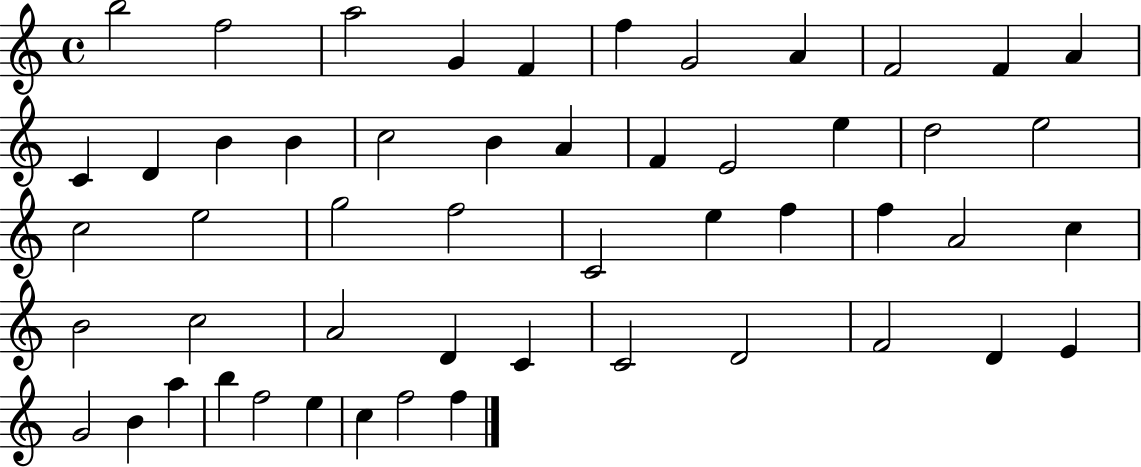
B5/h F5/h A5/h G4/q F4/q F5/q G4/h A4/q F4/h F4/q A4/q C4/q D4/q B4/q B4/q C5/h B4/q A4/q F4/q E4/h E5/q D5/h E5/h C5/h E5/h G5/h F5/h C4/h E5/q F5/q F5/q A4/h C5/q B4/h C5/h A4/h D4/q C4/q C4/h D4/h F4/h D4/q E4/q G4/h B4/q A5/q B5/q F5/h E5/q C5/q F5/h F5/q